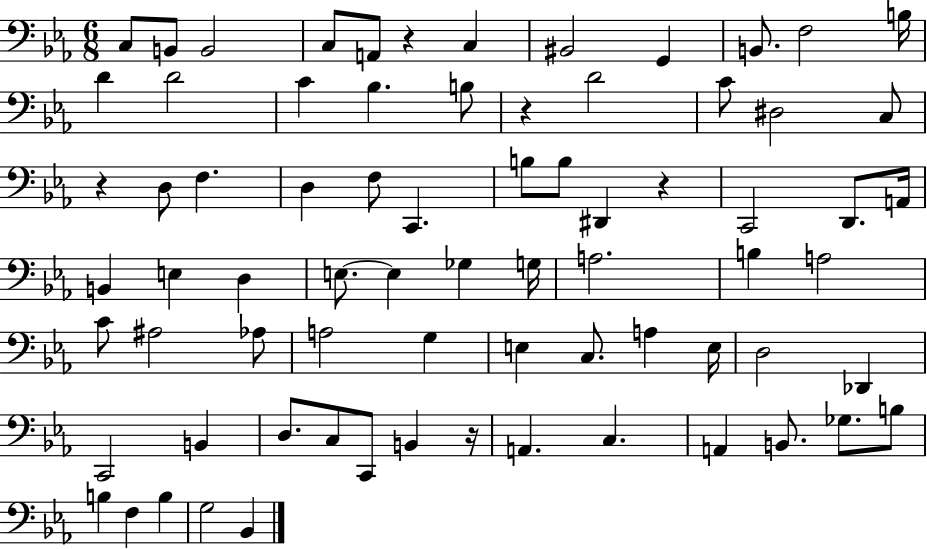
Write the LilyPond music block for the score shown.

{
  \clef bass
  \numericTimeSignature
  \time 6/8
  \key ees \major
  c8 b,8 b,2 | c8 a,8 r4 c4 | bis,2 g,4 | b,8. f2 b16 | \break d'4 d'2 | c'4 bes4. b8 | r4 d'2 | c'8 dis2 c8 | \break r4 d8 f4. | d4 f8 c,4. | b8 b8 dis,4 r4 | c,2 d,8. a,16 | \break b,4 e4 d4 | e8.~ e4 ges4 g16 | a2. | b4 a2 | \break c'8 ais2 aes8 | a2 g4 | e4 c8. a4 e16 | d2 des,4 | \break c,2 b,4 | d8. c8 c,8 b,4 r16 | a,4. c4. | a,4 b,8. ges8. b8 | \break b4 f4 b4 | g2 bes,4 | \bar "|."
}